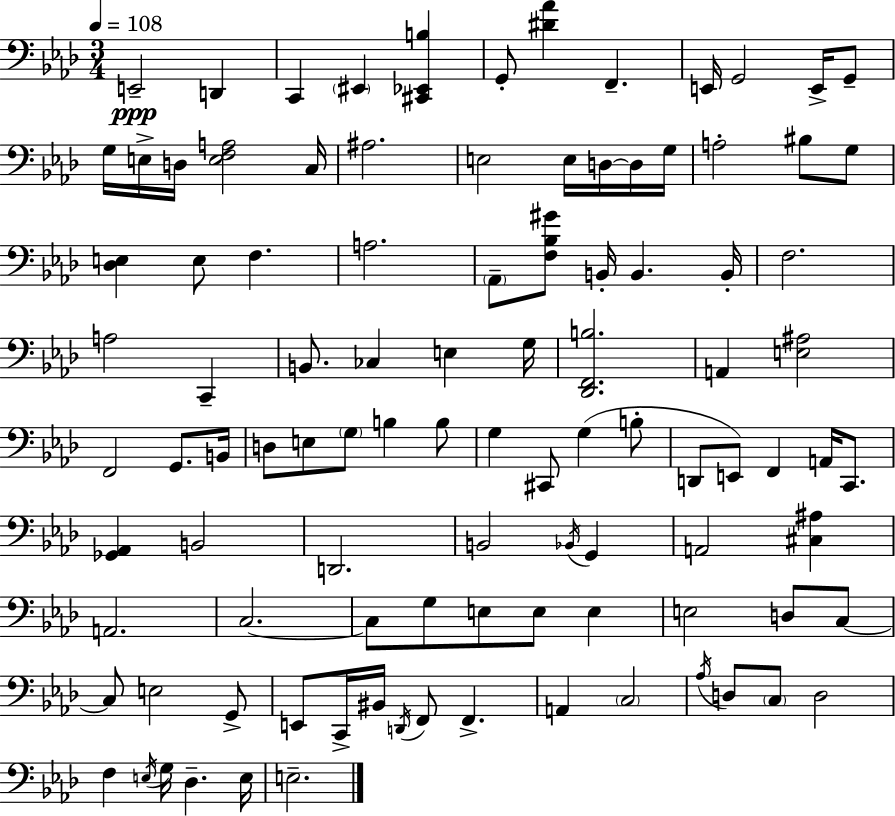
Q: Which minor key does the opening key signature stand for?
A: F minor